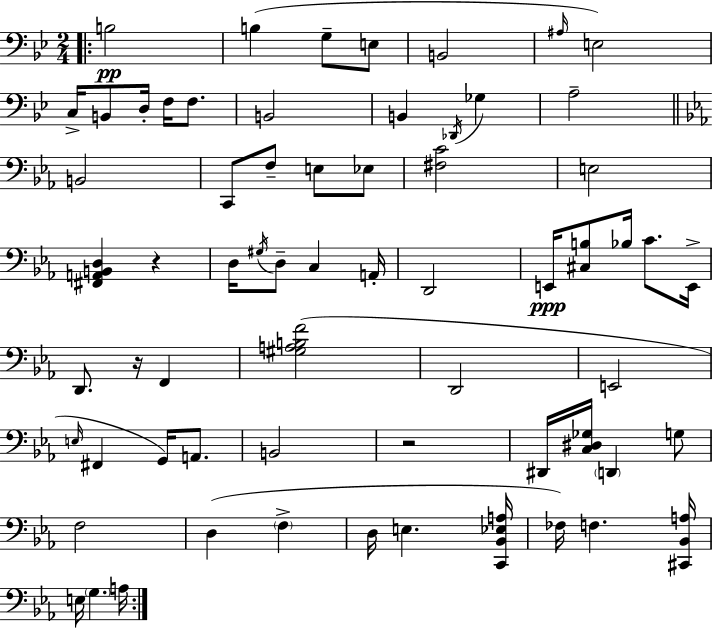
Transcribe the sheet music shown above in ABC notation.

X:1
T:
M:2/4
L:1/8
K:Gm clef=bass
|: !pp!=B,4 | (=B,2 !tenuto!G, =E, | =B,,4 | {^A,/2} =E,4) |
!accent!C,/2 =B,, .D,/2 F,/2 F,3/2 | =B,,4 | =B,,2 {/_D,,/2} _G,2 | !tenuto!A,4 ||
K:Eb clef=bass
=B,,4 | C,, !tenuto!F, =E, _E, | [^F,C]4 | =E,4 |
[^F,,=A,,=B,,D,]2 z2 | D,/2 {/^G,/2} !tenuto!D, C,2 .=A,,/2 | D,,4 | !ppp!=E,,/2 [^C,=B,] _B,/2 =C3/2 !accent!=E,,/2 |
D,,3/2 z/2 F,,2 | ([^G,=A,=B,F]4 | D,,4 | =E,,4 |
{=E,/2} ^F,,2 G,,/2) =A,,3/2 | =B,,4 | z4 | ^D,,/2 [C,^D,_G,]/2 =D,,2 =G, |
F,4 | (D,2 !accent!F,2 | D,/2 =E,3 [C,,B,,_E,=A,]/2 | _F,/2) =F,3 [^C,,B,,=A,]/2 |
=E,/2 G,3 =A,/2 :|